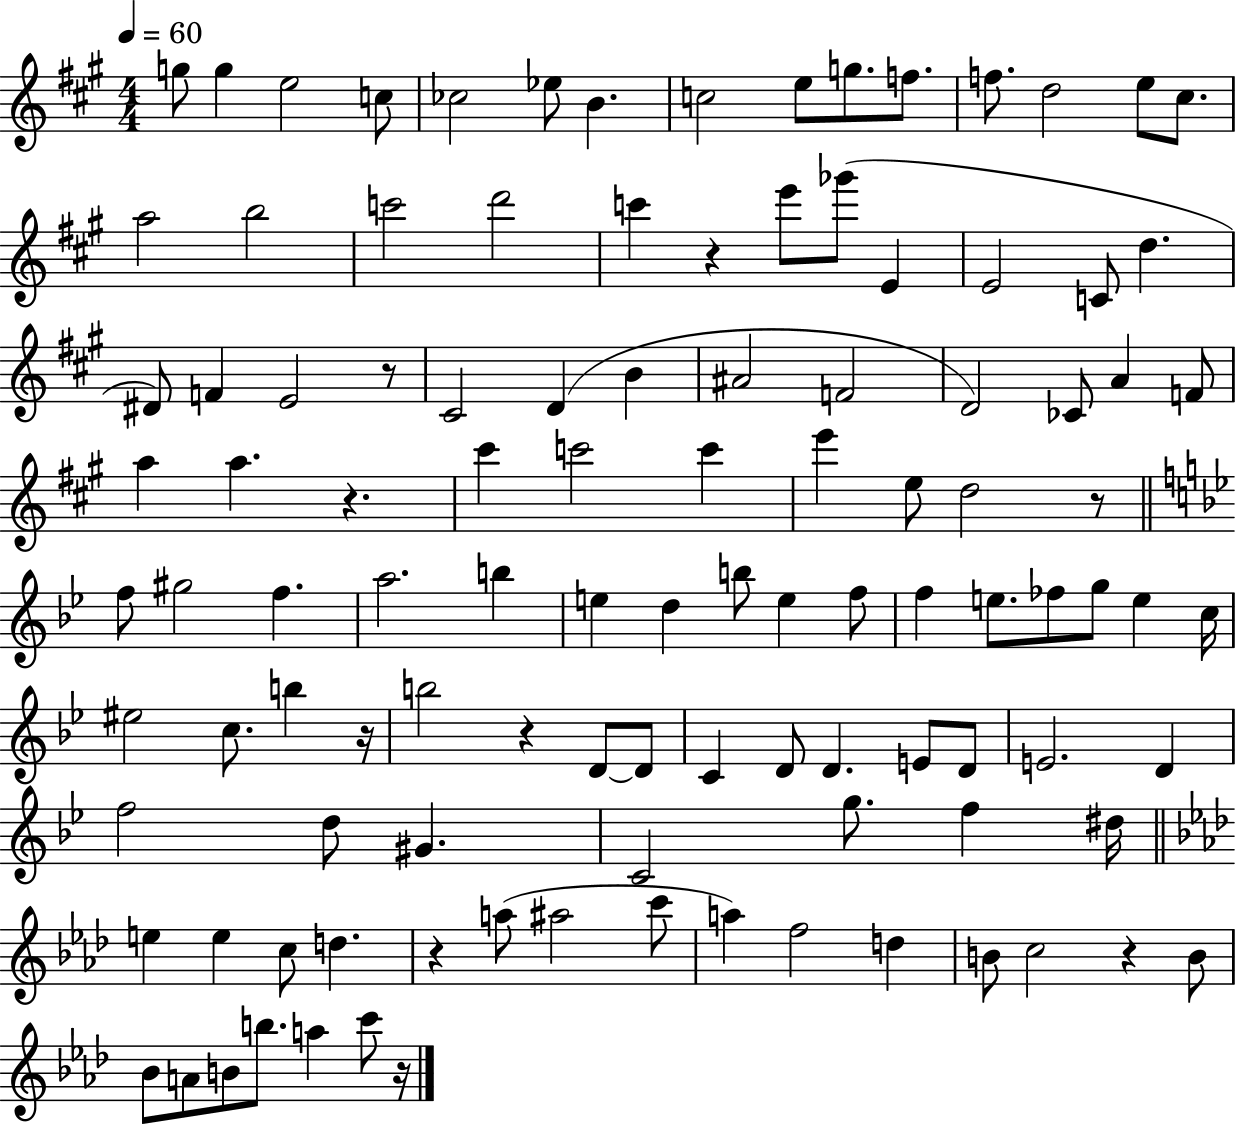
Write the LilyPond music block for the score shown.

{
  \clef treble
  \numericTimeSignature
  \time 4/4
  \key a \major
  \tempo 4 = 60
  g''8 g''4 e''2 c''8 | ces''2 ees''8 b'4. | c''2 e''8 g''8. f''8. | f''8. d''2 e''8 cis''8. | \break a''2 b''2 | c'''2 d'''2 | c'''4 r4 e'''8 ges'''8( e'4 | e'2 c'8 d''4. | \break dis'8) f'4 e'2 r8 | cis'2 d'4( b'4 | ais'2 f'2 | d'2) ces'8 a'4 f'8 | \break a''4 a''4. r4. | cis'''4 c'''2 c'''4 | e'''4 e''8 d''2 r8 | \bar "||" \break \key g \minor f''8 gis''2 f''4. | a''2. b''4 | e''4 d''4 b''8 e''4 f''8 | f''4 e''8. fes''8 g''8 e''4 c''16 | \break eis''2 c''8. b''4 r16 | b''2 r4 d'8~ d'8 | c'4 d'8 d'4. e'8 d'8 | e'2. d'4 | \break f''2 d''8 gis'4. | c'2 g''8. f''4 dis''16 | \bar "||" \break \key aes \major e''4 e''4 c''8 d''4. | r4 a''8( ais''2 c'''8 | a''4) f''2 d''4 | b'8 c''2 r4 b'8 | \break bes'8 a'8 b'8 b''8. a''4 c'''8 r16 | \bar "|."
}